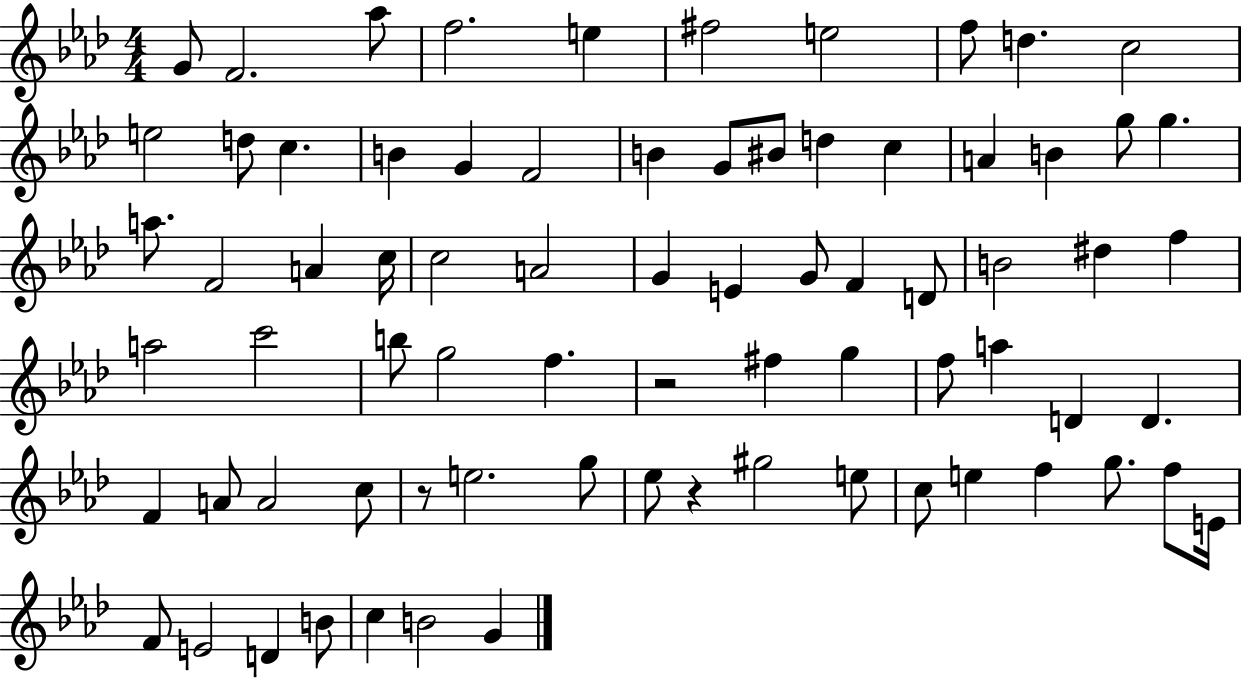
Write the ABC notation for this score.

X:1
T:
M:4/4
L:1/8
K:Ab
G F6 a | f6 =e2 | ^f4 =e4 | f =d3 c4 |
=e4 =d c3 | =B2 G2 F4 | =B2 G ^B =d2 c2 | =A2 =B2 g g3 |
=a3/2 F4 =A2 c/2 | c4 =A4 | G2 =E2 G F2 =D | =B4 ^d2 f2 |
=a4 c'4 | =b g4 f3 | z4 ^f2 g2 | f =a2 =D2 =D3 |
F2 =A =A4 c | z =e6 g | e z2 ^g4 =e | c =e2 f2 g3/2 f =E/2 |
F =E4 =D2 =B | c2 =B4 G2 |]